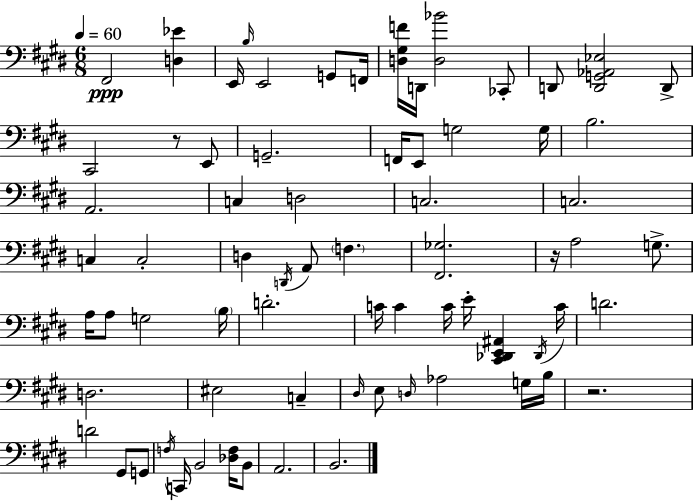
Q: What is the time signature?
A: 6/8